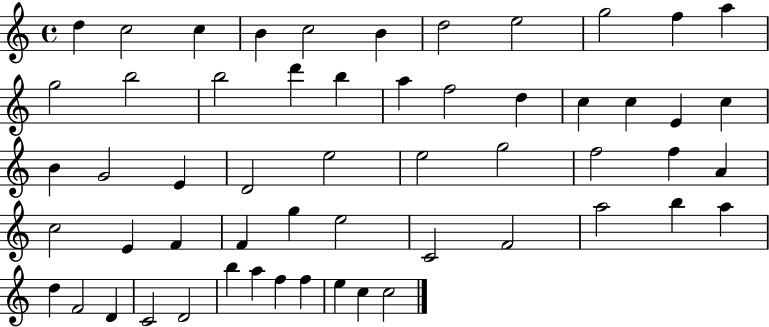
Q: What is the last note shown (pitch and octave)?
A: C5